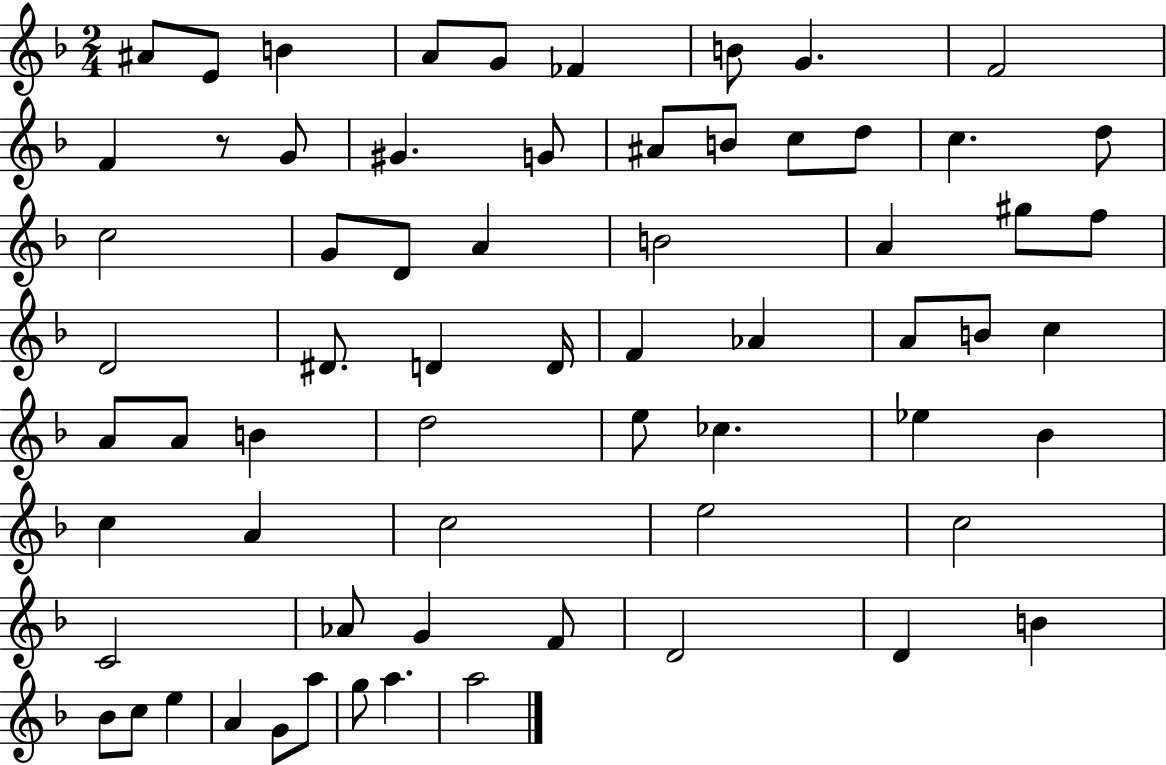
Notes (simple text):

A#4/e E4/e B4/q A4/e G4/e Fb4/q B4/e G4/q. F4/h F4/q R/e G4/e G#4/q. G4/e A#4/e B4/e C5/e D5/e C5/q. D5/e C5/h G4/e D4/e A4/q B4/h A4/q G#5/e F5/e D4/h D#4/e. D4/q D4/s F4/q Ab4/q A4/e B4/e C5/q A4/e A4/e B4/q D5/h E5/e Cb5/q. Eb5/q Bb4/q C5/q A4/q C5/h E5/h C5/h C4/h Ab4/e G4/q F4/e D4/h D4/q B4/q Bb4/e C5/e E5/q A4/q G4/e A5/e G5/e A5/q. A5/h